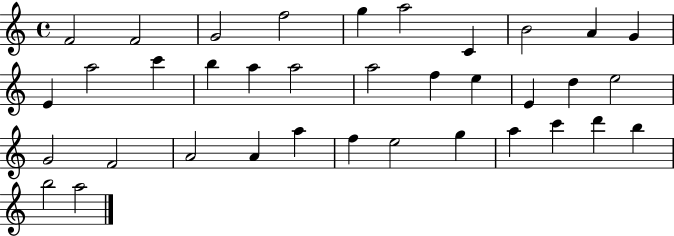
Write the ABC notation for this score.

X:1
T:
M:C
L:1/8
K:C
F4 F4 | G4 f4 | g2 a4 C2 | B4 A2 G2 |
E2 a4 c'2 | b2 a2 a4 | a4 f2 e2 | E2 d2 e4 |
G4 F4 | A4 A2 a2 | f2 e4 g2 | a2 c'2 d'2 b2 |
b4 a4 |]